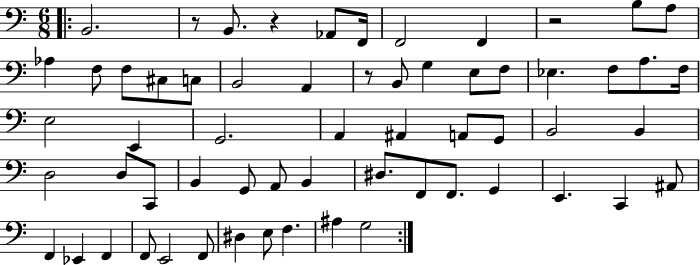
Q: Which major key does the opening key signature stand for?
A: C major